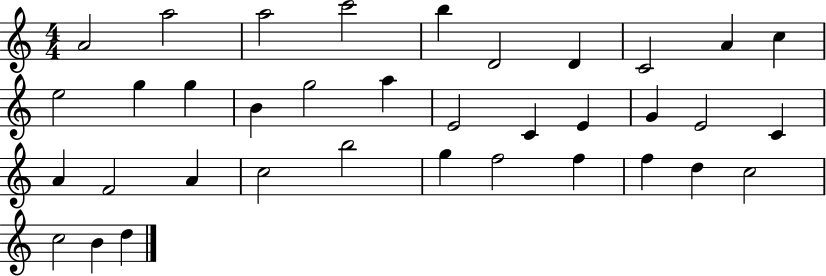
{
  \clef treble
  \numericTimeSignature
  \time 4/4
  \key c \major
  a'2 a''2 | a''2 c'''2 | b''4 d'2 d'4 | c'2 a'4 c''4 | \break e''2 g''4 g''4 | b'4 g''2 a''4 | e'2 c'4 e'4 | g'4 e'2 c'4 | \break a'4 f'2 a'4 | c''2 b''2 | g''4 f''2 f''4 | f''4 d''4 c''2 | \break c''2 b'4 d''4 | \bar "|."
}